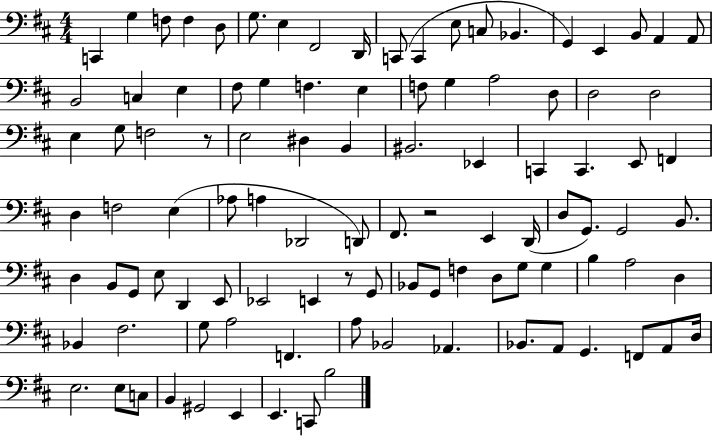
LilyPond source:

{
  \clef bass
  \numericTimeSignature
  \time 4/4
  \key d \major
  c,4 g4 f8 f4 d8 | g8. e4 fis,2 d,16 | c,8( c,4 e8 c8 bes,4. | g,4) e,4 b,8 a,4 a,8 | \break b,2 c4 e4 | fis8 g4 f4. e4 | f8 g4 a2 d8 | d2 d2 | \break e4 g8 f2 r8 | e2 dis4 b,4 | bis,2. ees,4 | c,4 c,4. e,8 f,4 | \break d4 f2 e4( | aes8 a4 des,2 d,8) | fis,8. r2 e,4 d,16( | d8 g,8.) g,2 b,8. | \break d4 b,8 g,8 e8 d,4 e,8 | ees,2 e,4 r8 g,8 | bes,8 g,8 f4 d8 g8 g4 | b4 a2 d4 | \break bes,4 fis2. | g8 a2 f,4. | a8 bes,2 aes,4. | bes,8. a,8 g,4. f,8 a,8 d16 | \break e2. e8 c8 | b,4 gis,2 e,4 | e,4. c,8 b2 | \bar "|."
}